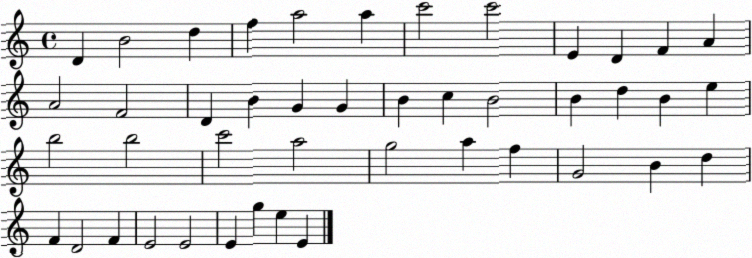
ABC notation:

X:1
T:
M:C
L:1/8
K:C
D2 B4 d2 | f2 a4 a2 | c'4 c'4 | E2 D2 F2 A2 |
A4 F4 | D2 B2 G2 G2 | B2 c2 B4 | B2 d2 B2 e2 |
b4 b4 | c'4 a4 | g4 a2 f2 | G4 B2 d2 |
F2 D4 F2 | E4 E4 | E2 g2 e2 E2 |]